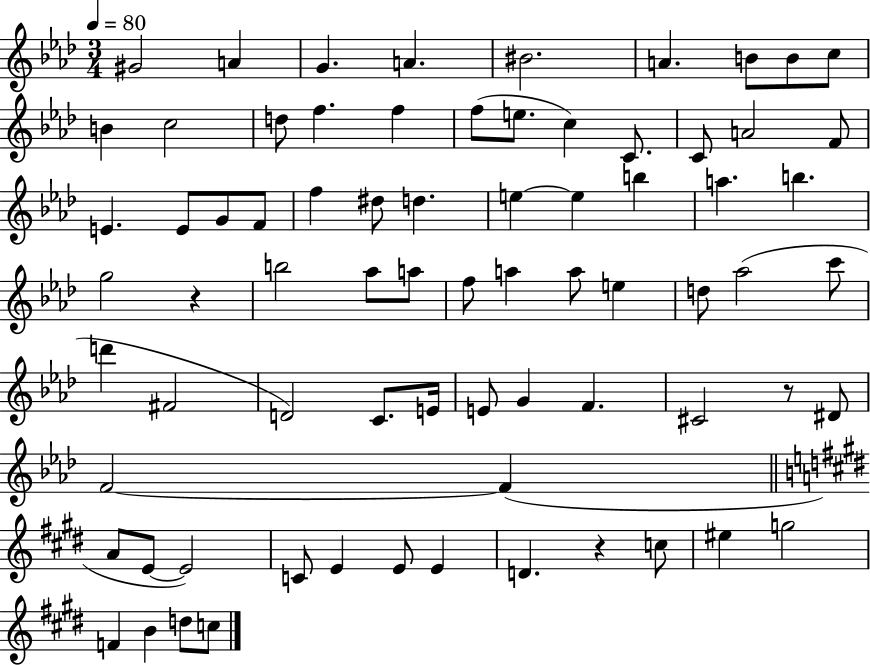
G#4/h A4/q G4/q. A4/q. B#4/h. A4/q. B4/e B4/e C5/e B4/q C5/h D5/e F5/q. F5/q F5/e E5/e. C5/q C4/e. C4/e A4/h F4/e E4/q. E4/e G4/e F4/e F5/q D#5/e D5/q. E5/q E5/q B5/q A5/q. B5/q. G5/h R/q B5/h Ab5/e A5/e F5/e A5/q A5/e E5/q D5/e Ab5/h C6/e D6/q F#4/h D4/h C4/e. E4/s E4/e G4/q F4/q. C#4/h R/e D#4/e F4/h F4/q A4/e E4/e E4/h C4/e E4/q E4/e E4/q D4/q. R/q C5/e E#5/q G5/h F4/q B4/q D5/e C5/e